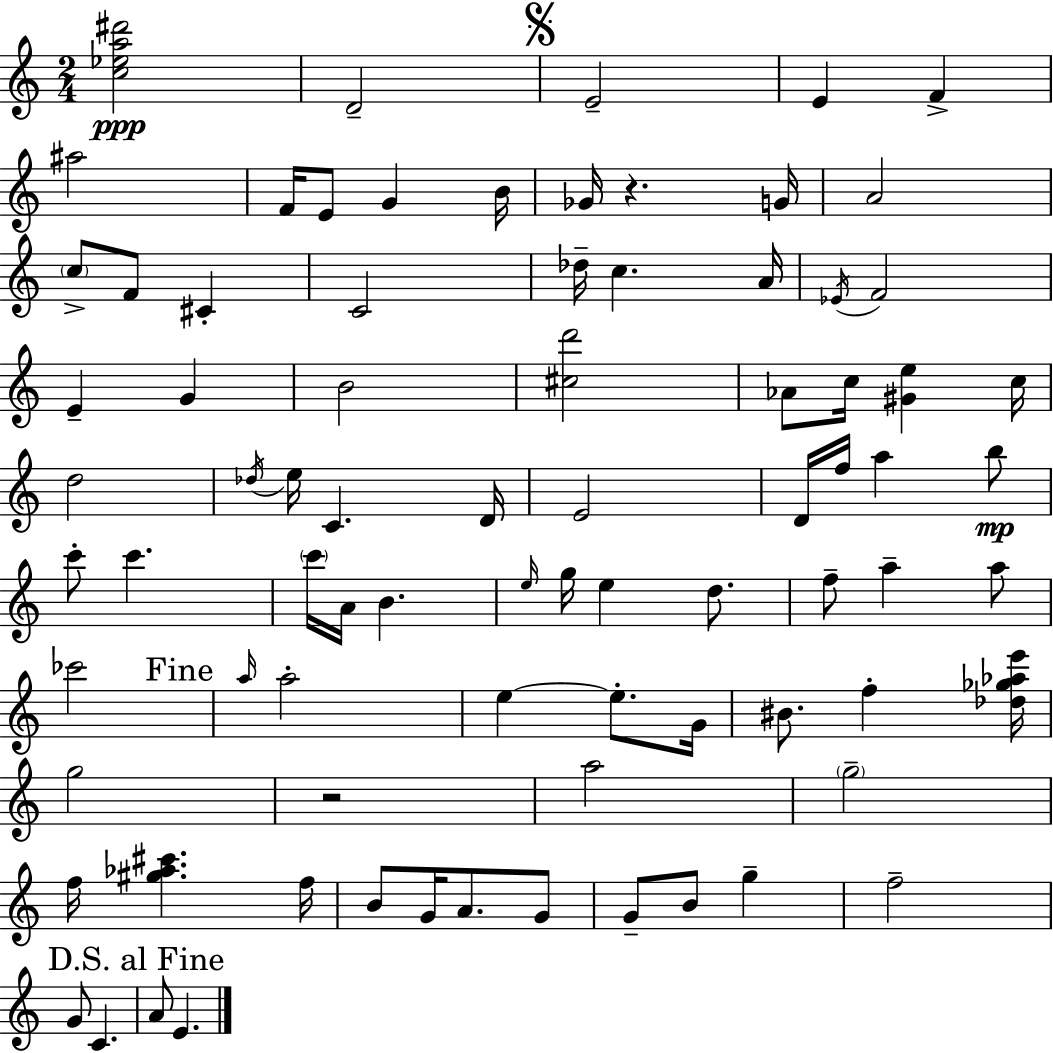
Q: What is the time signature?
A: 2/4